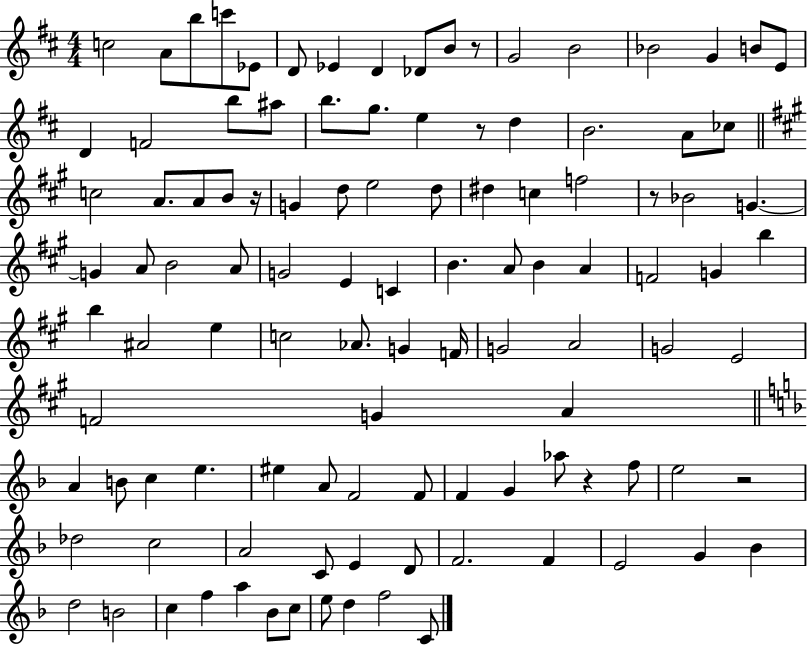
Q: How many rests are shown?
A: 6